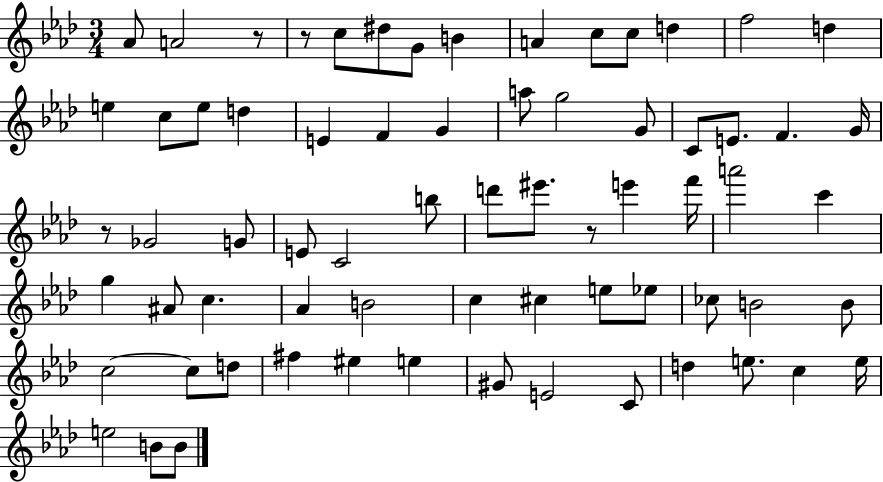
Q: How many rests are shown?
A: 4